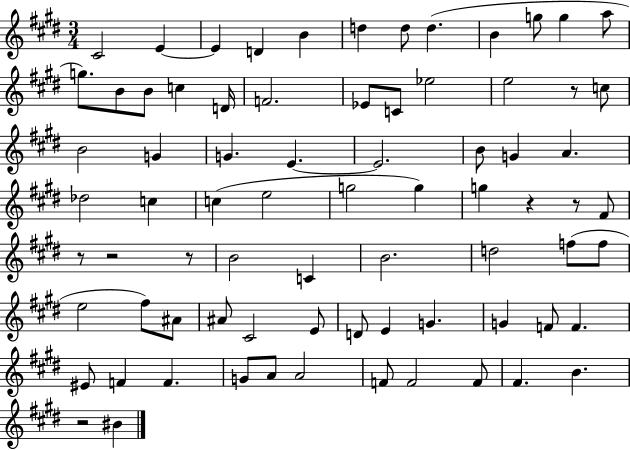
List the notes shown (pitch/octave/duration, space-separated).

C#4/h E4/q E4/q D4/q B4/q D5/q D5/e D5/q. B4/q G5/e G5/q A5/e G5/e. B4/e B4/e C5/q D4/s F4/h. Eb4/e C4/e Eb5/h E5/h R/e C5/e B4/h G4/q G4/q. E4/q. E4/h. B4/e G4/q A4/q. Db5/h C5/q C5/q E5/h G5/h G5/q G5/q R/q R/e F#4/e R/e R/h R/e B4/h C4/q B4/h. D5/h F5/e F5/e E5/h F#5/e A#4/e A#4/e C#4/h E4/e D4/e E4/q G4/q. G4/q F4/e F4/q. E#4/e F4/q F4/q. G4/e A4/e A4/h F4/e F4/h F4/e F#4/q. B4/q. R/h B#4/q